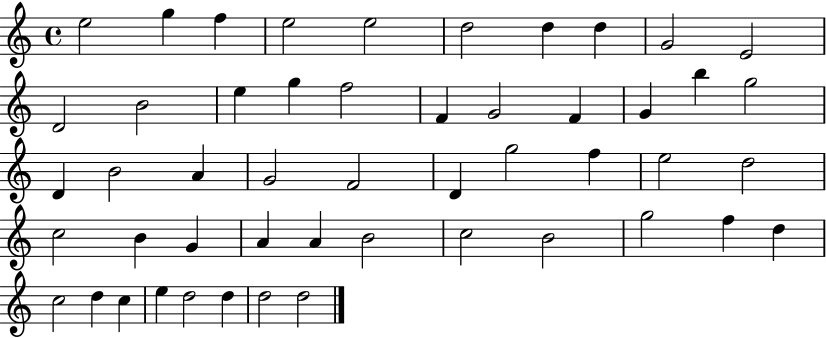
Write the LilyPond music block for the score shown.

{
  \clef treble
  \time 4/4
  \defaultTimeSignature
  \key c \major
  e''2 g''4 f''4 | e''2 e''2 | d''2 d''4 d''4 | g'2 e'2 | \break d'2 b'2 | e''4 g''4 f''2 | f'4 g'2 f'4 | g'4 b''4 g''2 | \break d'4 b'2 a'4 | g'2 f'2 | d'4 g''2 f''4 | e''2 d''2 | \break c''2 b'4 g'4 | a'4 a'4 b'2 | c''2 b'2 | g''2 f''4 d''4 | \break c''2 d''4 c''4 | e''4 d''2 d''4 | d''2 d''2 | \bar "|."
}